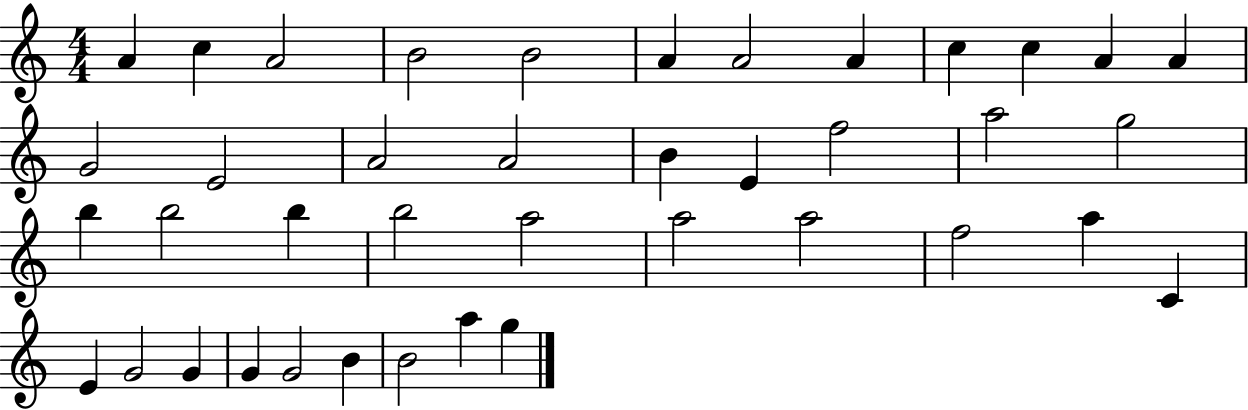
X:1
T:
M:4/4
L:1/8
K:C
A2 c2 A4 | B4 B4 | A2 A4 A2 | c2 c2 A2 A2 |
G4 E4 | A4 A4 | B2 E2 f4 | a4 g4 |
b2 b4 b2 | b4 a4 | a4 a4 | f4 a2 C2 |
E2 G4 G2 | G2 G4 B2 | B4 a2 g2 |]